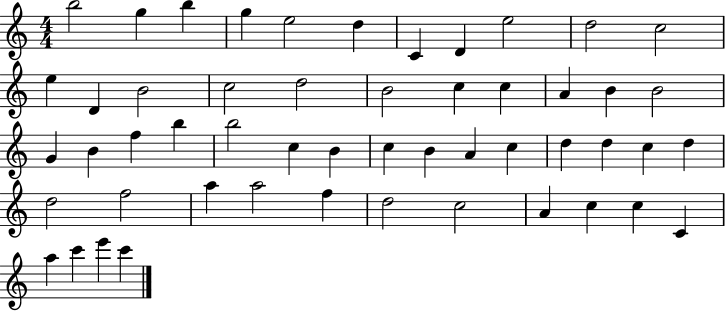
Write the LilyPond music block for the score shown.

{
  \clef treble
  \numericTimeSignature
  \time 4/4
  \key c \major
  b''2 g''4 b''4 | g''4 e''2 d''4 | c'4 d'4 e''2 | d''2 c''2 | \break e''4 d'4 b'2 | c''2 d''2 | b'2 c''4 c''4 | a'4 b'4 b'2 | \break g'4 b'4 f''4 b''4 | b''2 c''4 b'4 | c''4 b'4 a'4 c''4 | d''4 d''4 c''4 d''4 | \break d''2 f''2 | a''4 a''2 f''4 | d''2 c''2 | a'4 c''4 c''4 c'4 | \break a''4 c'''4 e'''4 c'''4 | \bar "|."
}